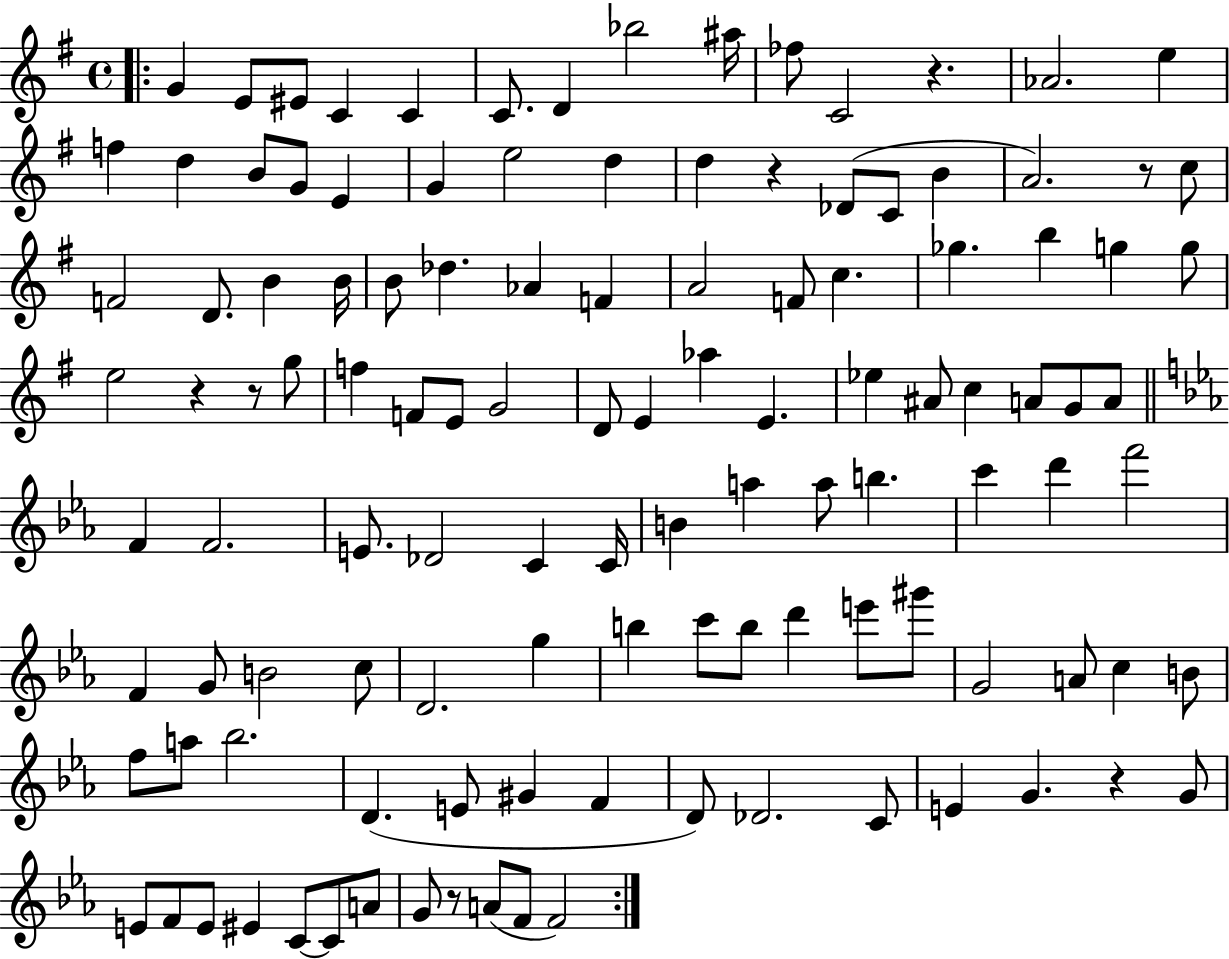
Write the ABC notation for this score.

X:1
T:
M:C
L:1/8
K:G
|: G2 E ^E C2 C2 | C3/2 D2 _b4 ^a/2 | _f C4 z3 | _A6 e2 |
=f2 d2 B G E2 | G2 e4 d2 | d2 z2 (_D C B2 | A6) z c |
=F4 D3/2 B2 B/2 | B _d3 _A2 =F2 | A4 =F c3 | _g3 b2 =g2 =g |
e4 z2 z g | =f2 =F E G4 | D E2 _a2 E3 | _e2 ^A c2 =A G =A ||
K:Eb
F2 F6 | =E3/2 _D4 C2 C/2 | =B2 =a2 =a =b3 | c'2 d'2 f'4 |
F2 G =B4 c | D6 g2 | =b2 c' =b d'2 =e' ^g' | G4 =A c2 =B |
f =a b6 | (D3 =E ^G2 F2 | D) _D6 C | =E2 G3 z2 G |
=E F =E ^E2 C- C =A | G z (=A F F4) :|